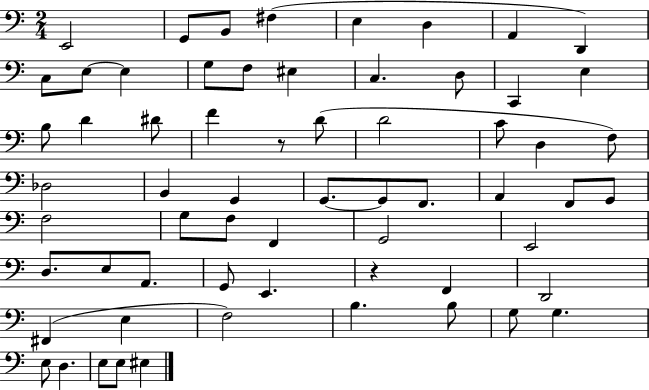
X:1
T:
M:2/4
L:1/8
K:C clef=bass
E,,4 | G,, B,, (^F,2 | E,2 D,2 | A,,2 D,,2) |
C, E,- E,2 | G, F, ^E,2 | C,3 D, | C,,2 E,2 |
B, D2 ^D | F2 z (D | D4 | C D,2 F,) |
_D,4 | B,,2 G,,2 | G,,3/2- G,, F,,3/2 | A,,2 F,, G,, |
F,4 | G, F, F,,2 | G,,4 | E,,4 |
D,3/2 E, A,,3/2 | G,, E,,3 | z2 F,,2 | D,,4 |
(^F,,2 E,2 | F,4) | B,3 B, | G, G,3 |
E, D,3 | E, E, ^E,2 |]